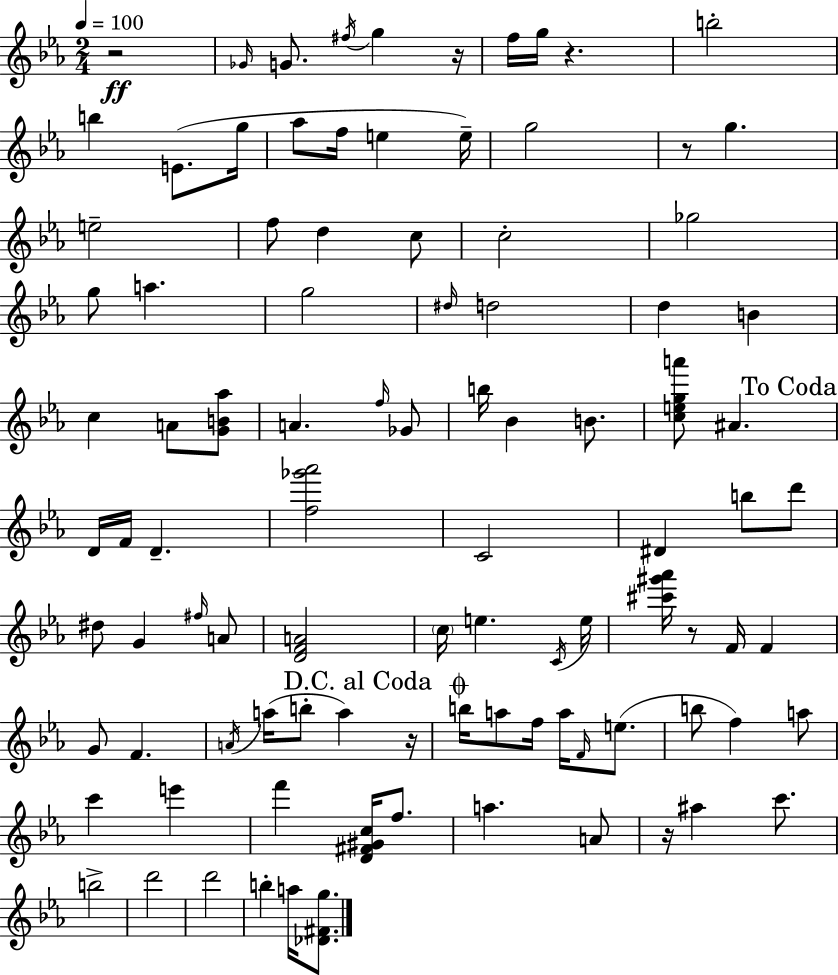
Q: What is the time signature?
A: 2/4